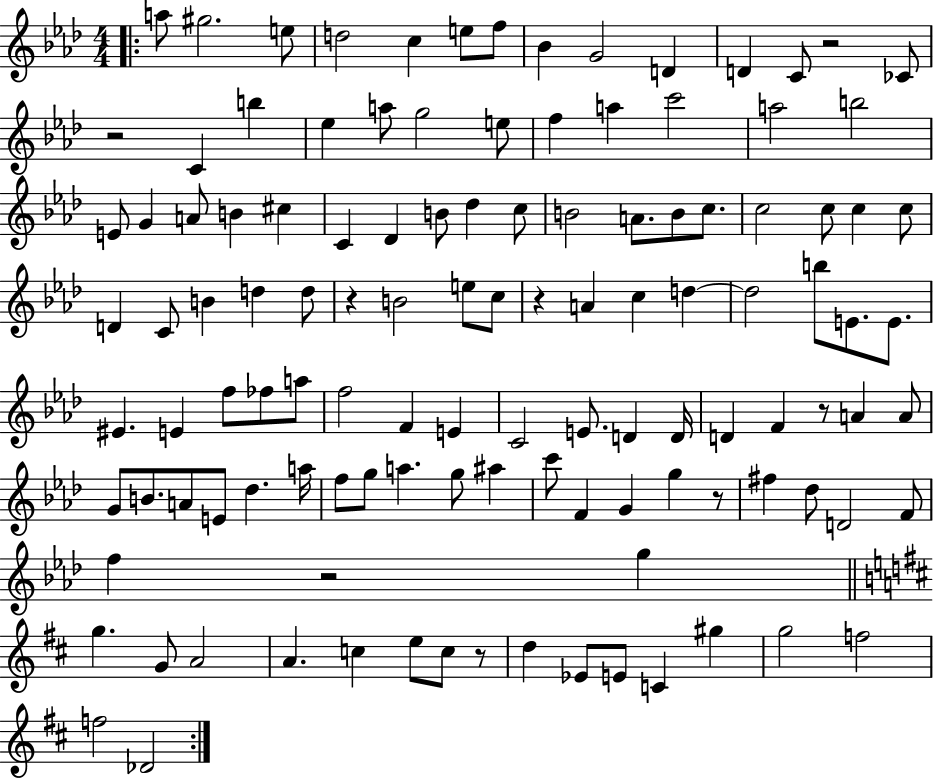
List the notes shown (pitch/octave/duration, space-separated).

A5/e G#5/h. E5/e D5/h C5/q E5/e F5/e Bb4/q G4/h D4/q D4/q C4/e R/h Cb4/e R/h C4/q B5/q Eb5/q A5/e G5/h E5/e F5/q A5/q C6/h A5/h B5/h E4/e G4/q A4/e B4/q C#5/q C4/q Db4/q B4/e Db5/q C5/e B4/h A4/e. B4/e C5/e. C5/h C5/e C5/q C5/e D4/q C4/e B4/q D5/q D5/e R/q B4/h E5/e C5/e R/q A4/q C5/q D5/q D5/h B5/e E4/e. E4/e. E#4/q. E4/q F5/e Fb5/e A5/e F5/h F4/q E4/q C4/h E4/e. D4/q D4/s D4/q F4/q R/e A4/q A4/e G4/e B4/e. A4/e E4/e Db5/q. A5/s F5/e G5/e A5/q. G5/e A#5/q C6/e F4/q G4/q G5/q R/e F#5/q Db5/e D4/h F4/e F5/q R/h G5/q G5/q. G4/e A4/h A4/q. C5/q E5/e C5/e R/e D5/q Eb4/e E4/e C4/q G#5/q G5/h F5/h F5/h Db4/h